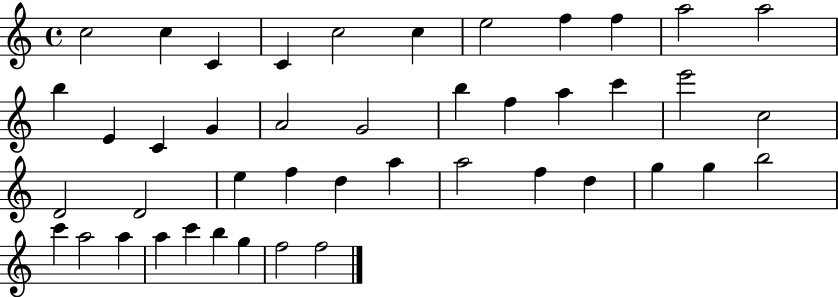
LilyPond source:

{
  \clef treble
  \time 4/4
  \defaultTimeSignature
  \key c \major
  c''2 c''4 c'4 | c'4 c''2 c''4 | e''2 f''4 f''4 | a''2 a''2 | \break b''4 e'4 c'4 g'4 | a'2 g'2 | b''4 f''4 a''4 c'''4 | e'''2 c''2 | \break d'2 d'2 | e''4 f''4 d''4 a''4 | a''2 f''4 d''4 | g''4 g''4 b''2 | \break c'''4 a''2 a''4 | a''4 c'''4 b''4 g''4 | f''2 f''2 | \bar "|."
}